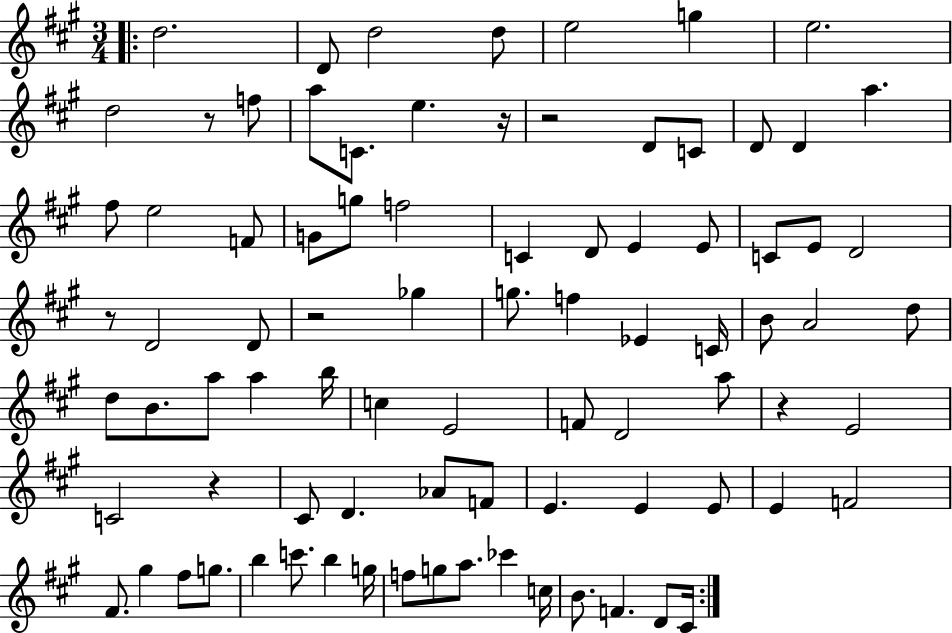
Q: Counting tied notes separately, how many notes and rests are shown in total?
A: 85